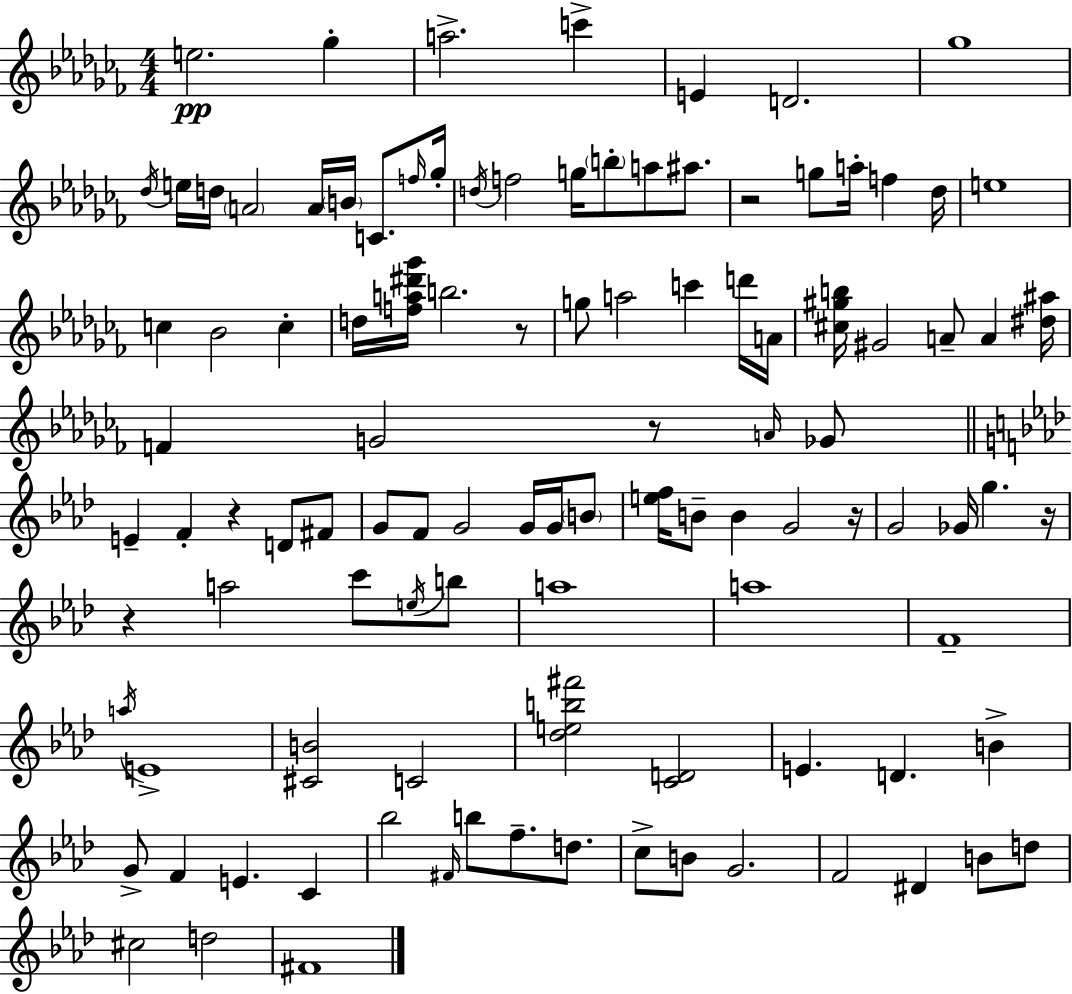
X:1
T:
M:4/4
L:1/8
K:Abm
!pp!=e6 .g2 | !accent!=a6 !accent!=c'2 | =E2 =D6 | g8 |
{/d/2} =e/2 =d/2 =A4 =A/2 =B/2 =C3/2 {=f/2} .g/2 | {/=d/2} =f4 =g/2 .=b =a ^a3/2 | z4 =g .=a/2 =f2 d/2 | =e8 |
=c2 B4 .=c2 | =d/2 [=f=a^d'g']/2 =b6 z | =g =a4 =c'2 =d'/2 =A/2 | [^c^g=b]/2 ^G4 !tenuto!=A =A2 [^d^a]/2 |
=F2 =G4 z {=A/2} _G ||
K:Ab
!tenuto!=E2 .F2 z2 =D ^F | G F G4 G/2 G/2 =B | [=ef]/2 !tenuto!=B =B2 G4 z/2 | G4 _G/2 =g3 z/2 |
z2 =a4 c' {/=e/2} =b | =a8 | =a8 | !tenuto!F8 |
{/=a/2} !accent!=E8 | [^C=B]4 =C4 | [d=e=b^f']4 [C=D]4 | =E3 =D3 !accent!=B2 |
!accent!G F2 =E3 C2 | b4 {^F/2} =b !tenuto!=f3/2 =d3/2 | !accent!c =B G6 | F4 ^D2 =B =d |
^c4 =d4 | ^F8 |]